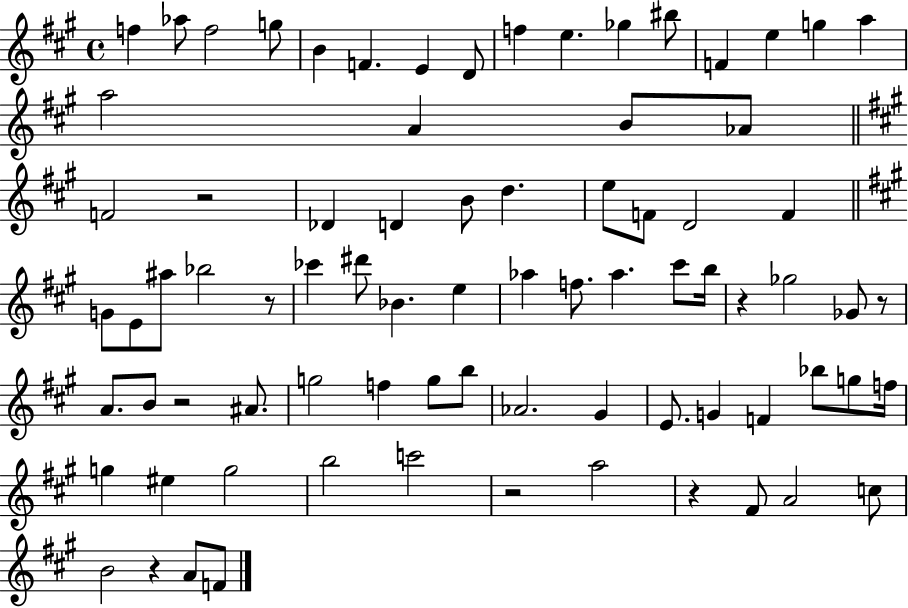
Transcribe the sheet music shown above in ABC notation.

X:1
T:
M:C
L:1/8
K:A
=f2 _a =f4 =g | B2 =F3 E2 D | =f2 e3 _g2 ^b | =F2 e2 =g2 a2 |
a4 A2 B _A ||
K:A
=F4 z4 | _D2 =D2 B =d3 | e =F D4 =F2 ||
K:A
=G E ^a _b4 z | _c'2 ^d' _B3 e2 | _a2 =f3/2 _a3 c' b/2 | z2 _g4 _G z |
A3/2 B z4 ^A3/2 | =g4 =f2 =g b | _A6 G2 | E3/2 =G2 =F2 _b =g =f/2 |
=g2 ^e2 =g4 | b4 =c'4 | z4 a4 | z2 F A4 =c |
B4 z2 A =F |]